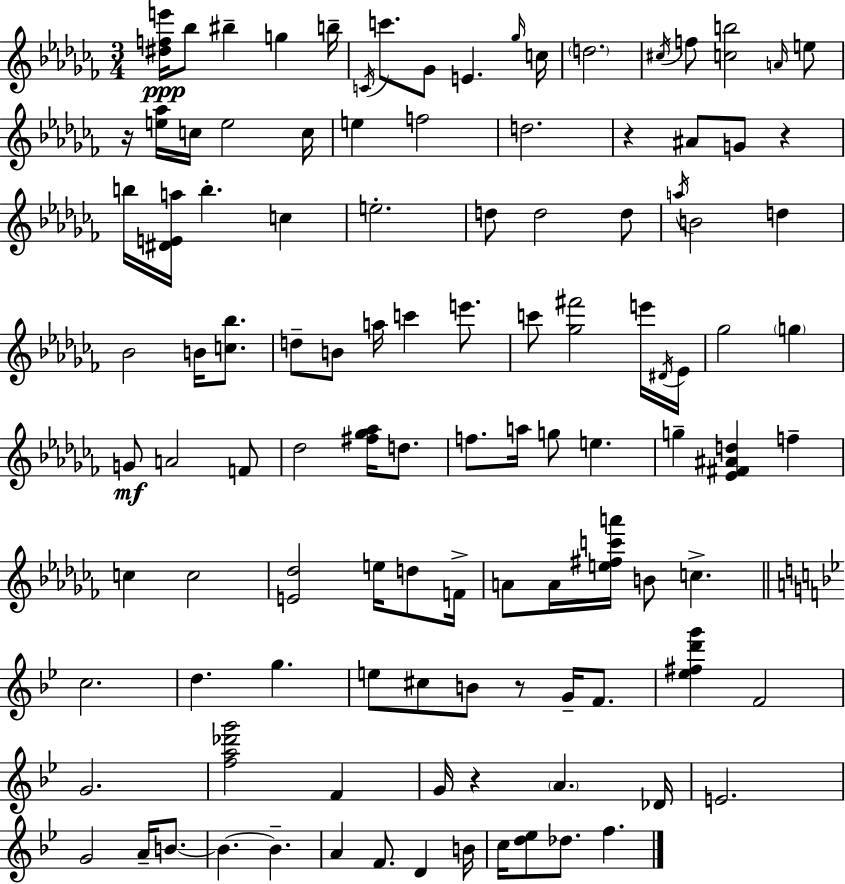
X:1
T:
M:3/4
L:1/8
K:Abm
!ppp![^d=f=e']/2 b !tenuto!^b2 =g2 !tenuto!=b/2 | {/=C/2} =c'3/2 G =E3 {g/2} =c/2 | =d6 | {/^c/2} =f [=c=b]4 {=A/2} =e |
z/2 [=ea]/2 =c/2 =e4 =c/2 | =e2 =f4 | =d6 | z2 ^A =G z2 |
=b/2 [^D=E=a]/2 .=b3 =c2 | .=e6 | =d =d4 =d | {/=a/2} =B4 =d2 |
B4 =B/2 [=c_b]3/2 | !tenuto!=d =B =a/2 =c'2 =e'3/2 | =c' [g^f']4 =e'/2 {/^D/2} _E/2 | g4 =g2 |
!mf!=G =A4 =F | d4 [^fga]/2 =d3/2 | =f3/2 =a/2 =g =e3 | !tenuto!=g2 [E^F^A=d]2 !tenuto!=f2 |
=c2 =c4 | [=Ed]4 =e/2 =d !accent!=F/2 | =A =A/2 [=e^f=c'=a']/2 =B !accent!=c3 ||
K:Bb
c6 | d3 g3 | =e ^c =B z !tenuto!G/2 F3/2 | [e^fd'g']2 =F4 |
G6 | [fa_d'g']4 F2 | G/2 z2 A3 _D/2 | =E6 |
G4 !tenuto!A/2 =B3/2- | =B3- !tenuto!=B3 | A2 F3/2 D2 =B/2 | c/2 [de] _d3/2 f3 |]